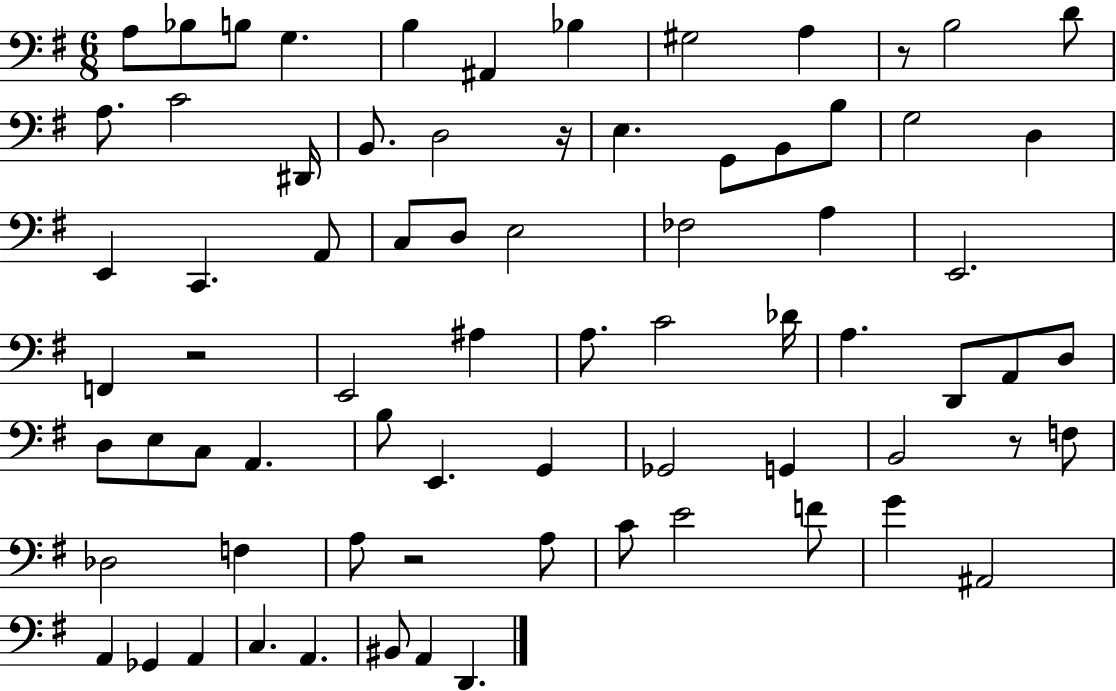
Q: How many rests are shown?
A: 5